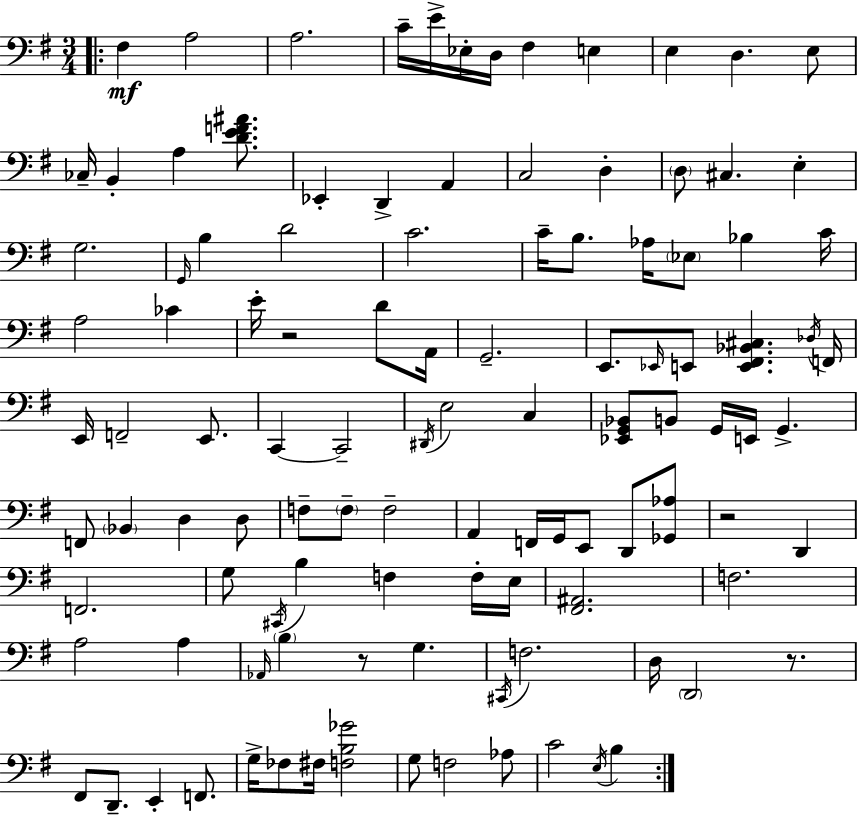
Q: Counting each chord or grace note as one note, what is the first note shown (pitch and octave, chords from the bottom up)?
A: F#3